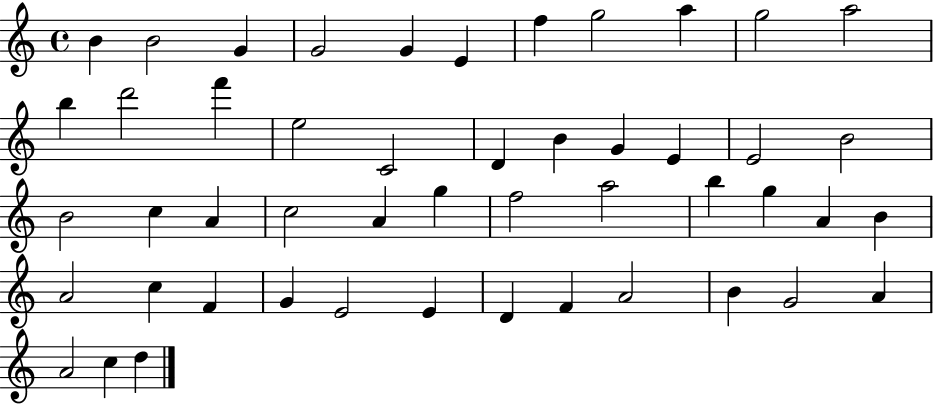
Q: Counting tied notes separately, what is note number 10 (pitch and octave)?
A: G5